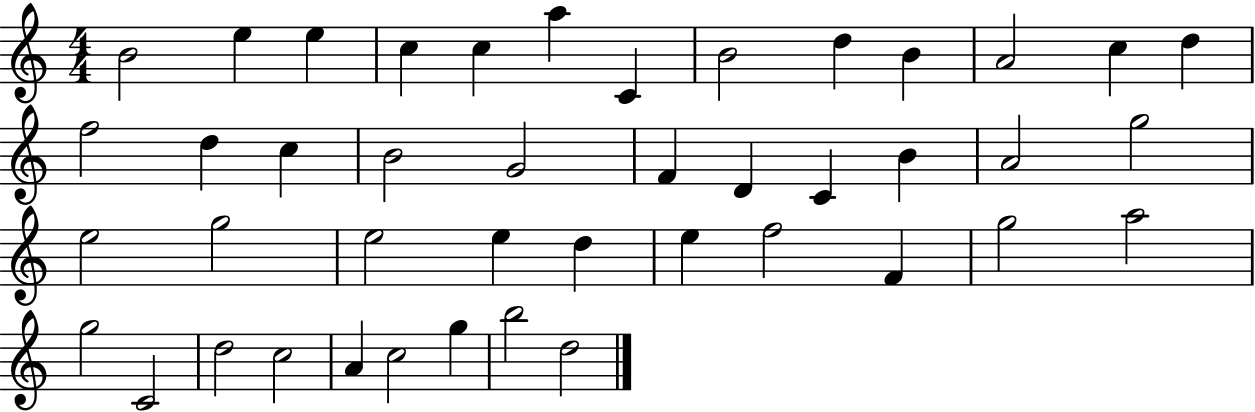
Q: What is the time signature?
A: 4/4